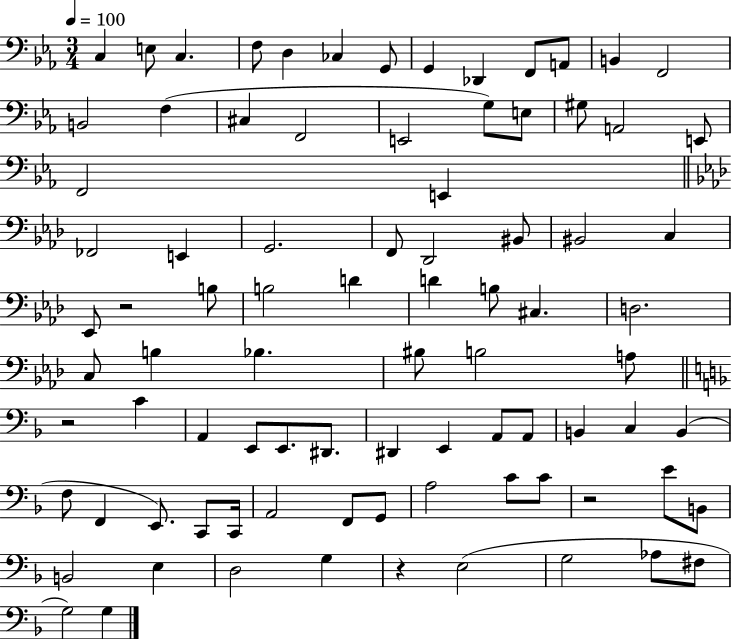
{
  \clef bass
  \numericTimeSignature
  \time 3/4
  \key ees \major
  \tempo 4 = 100
  c4 e8 c4. | f8 d4 ces4 g,8 | g,4 des,4 f,8 a,8 | b,4 f,2 | \break b,2 f4( | cis4 f,2 | e,2 g8) e8 | gis8 a,2 e,8 | \break f,2 e,4 | \bar "||" \break \key f \minor fes,2 e,4 | g,2. | f,8 des,2 bis,8 | bis,2 c4 | \break ees,8 r2 b8 | b2 d'4 | d'4 b8 cis4. | d2. | \break c8 b4 bes4. | bis8 b2 a8 | \bar "||" \break \key d \minor r2 c'4 | a,4 e,8 e,8. dis,8. | dis,4 e,4 a,8 a,8 | b,4 c4 b,4( | \break f8 f,4 e,8.) c,8 c,16 | a,2 f,8 g,8 | a2 c'8 c'8 | r2 e'8 b,8 | \break b,2 e4 | d2 g4 | r4 e2( | g2 aes8 fis8 | \break g2) g4 | \bar "|."
}